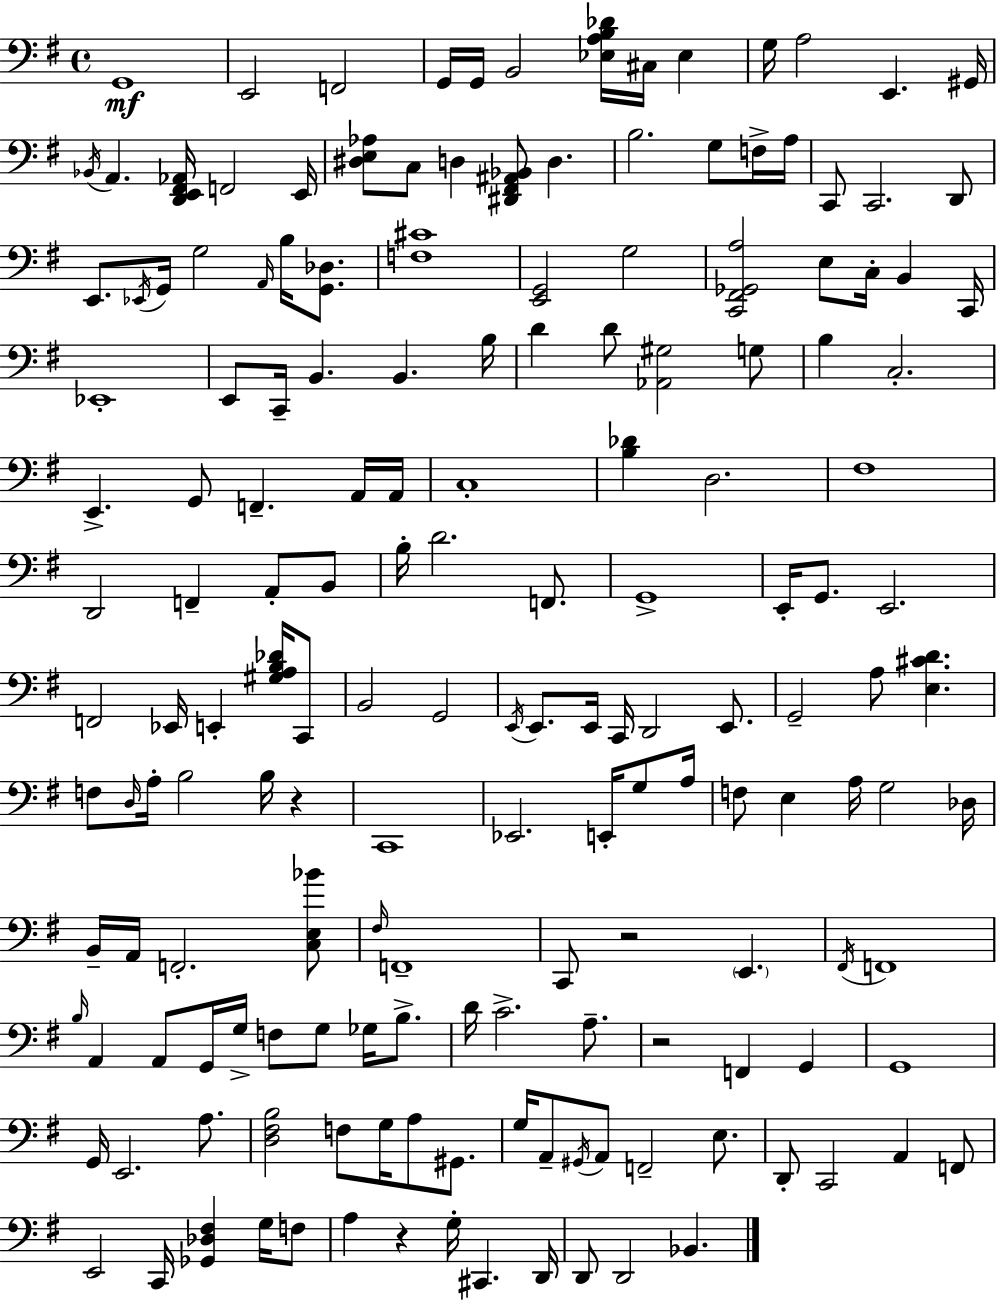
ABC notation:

X:1
T:
M:C
L:1/8
K:Em clef=bass
!mf!G,,8 | E,,4 =F,,4 | G,,/2 G,,/2 B,,4 [_E,A,B,_D]/2 ^C,/2 _E,2 | G,/2 A,4 E,,3 ^G,,/2 |
{/_B,,/2} A,,3 [D,,E,,F,,_A,,]/2 =F,,4 E,,/2 | [^D,E,_A,] C, =D,2 [^D,,F,,^A,,_B,,] =D,3 | B,6 G, !accent!=F,/2 A,/2 | C,, C,,6 D,, |
E,,3/2 {/_E,,/2} G,,/2 G,4 {A,,/2} B,/2 [G,,_D,]3/2 | [=F,^C]8 | [E,,G,,]4 G,4 | [C,,F,,_G,,A,]4 E, .C,/2 B,,2 C,,/2 |
._E,,8 | E,, !tenuto!C,,/2 B,,3 B,,3 B,/2 | D2 D [_A,,^G,]4 =G, | B,2 .C,6 |
!accent!E,,3 G,, !tenuto!=F,,3 A,,/2 A,,/2 | .C,8 | [B,_D]2 =D,6 | F,8 |
D,,4 !tenuto!=F,,2 .A,, B,, | .B,/2 D6 =F,,3/2 | !accent!G,,8 | .E,,/2 G,,3/2 E,,6 |
=F,,4 _E,,/2 .=E,,2 [^G,A,B,_D]/2 C,, | B,,4 G,,4 | {/E,,/2} E,,3/2 E,,/2 C,,/2 D,,4 E,,3/2 | !tenuto!G,,4 A, [E,^CD]3 |
=F, {D,/2} .A,/2 B,4 B,/2 z2 | C,,8 | _E,,6 .=E,,/2 G, A,/2 | =F, E,2 A,/2 G,4 _D,/2 |
!tenuto!B,,/2 A,,/2 .=F,,6 [C,E,_B] | {F,/2} !tenuto!=F,,8 | C,, z4 E,,3 | {/F,,/2} =F,,8 |
{B,/2} A,,2 A,, G,,/2 !accent!G,/2 =F, G, _G,/2 !accent!B,3/2 | D/2 !accent!C6 !tenuto!A,3/2 | z4 =F,,2 G,,2 | G,,8 |
G,,/2 E,,6 A,3/2 | [D,F,B,]4 =F, G,/2 A, ^G,,3/2 | G,/2 !tenuto!A,, {/^G,,/2} A,, !tenuto!=F,,4 E,3/2 | .D,, C,,4 A,,2 =F,, |
E,,4 C,,/2 [_G,,_D,F,]2 =G,/2 =F, | A,2 z2 .G,/2 ^C,,3 D,,/2 | D,, D,,4 _B,,3 |]